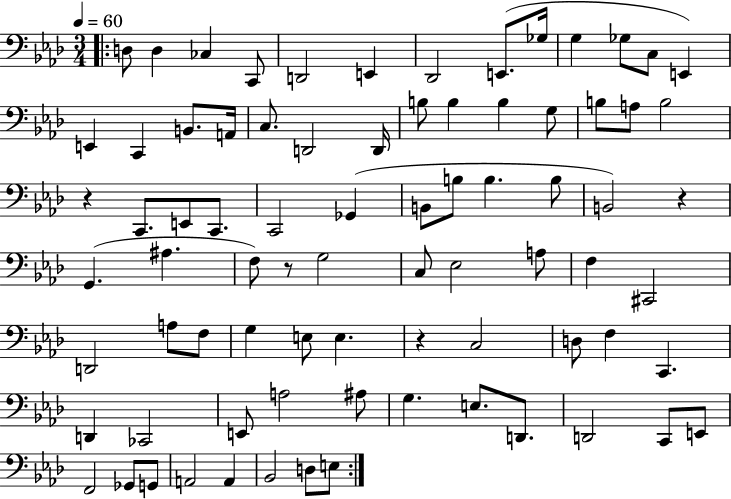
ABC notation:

X:1
T:
M:3/4
L:1/8
Q:1/4=60
K:Ab clef=bass
|: =D, =D,2 _C,2 =C,, | =D,,4 =E,,2 | D,,4 (=E,,3/2 _G,/2 | G,2 _G, C, =E,,2) |
=E,,2 C,,2 =B,,3/2 =A,,/2 | C,3/2 =D,,4 =D,,/2 | =B, =B,2 =B,2 G, | =B, =A, =B,4 |
z2 C,,3/2 =E,, C,,3/2 | C,,4 (_G,,2 | =B,, =B, =B,3 =B, | =B,,4) z2 |
(G,,3 ^A,3 | F,) z G,4 | C, E,4 =A, | F,2 ^C,,4 |
=D,,4 =A, F, | G,2 =E, =E,3 | z2 C,4 | =D, F,2 C,,3 |
=D,,2 _C,,4 | =E,, =A,4 ^A, | G,3 =E,3/2 =D,,3/2 | =D,,4 C,, =E,, |
F,,4 _G,, =G,, | =A,,4 =A,,2 | B,,4 =D, =E, :|